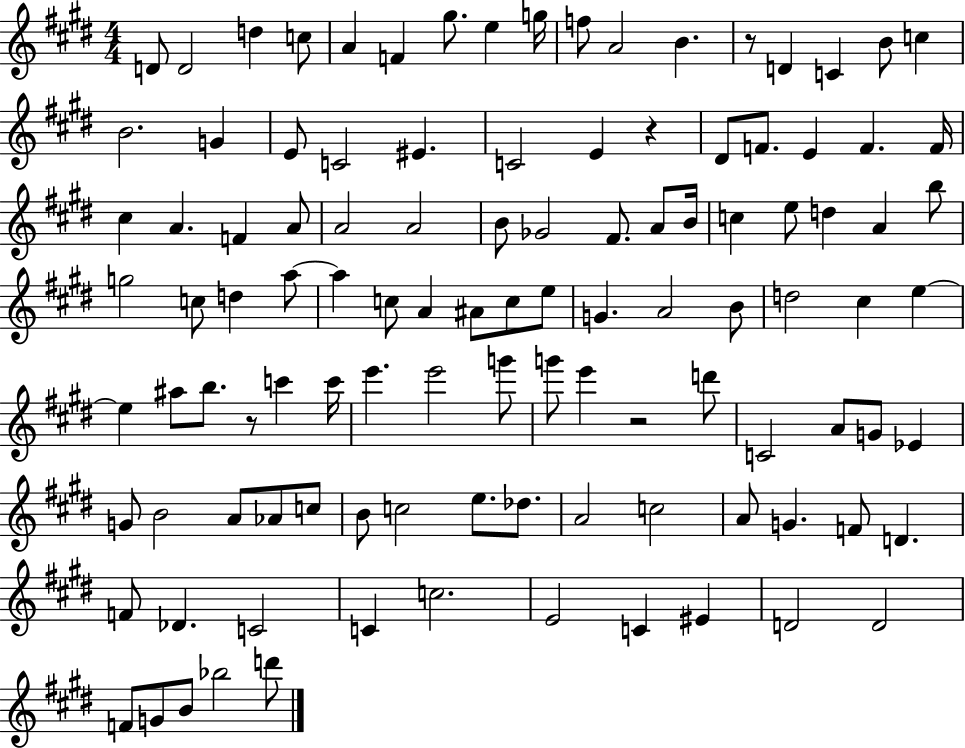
X:1
T:
M:4/4
L:1/8
K:E
=D =D4 =d2 =c | A2 =F2 g3/2 e2 =g/2 | =f A4 B3 | z =D2 =C2 B =c2 |
B6 =G2 | E =C4 ^E3 | =C4 E2 z2 | D =F3/2 E2 =F3 =F/2 |
c2 A3 =F2 A | A4 A4 | B _G4 F3/2 A B/2 | =c2 e =d2 A2 b |
=g4 =c =d2 a- | a2 =c A2 ^A =c e | =G3 A4 B | =d4 c2 e2- |
e2 ^a b3/2 z =c'2 =c'/2 | e'3 e'4 =g' | =g' e'2 z4 =d' | =C4 A =G _E2 |
=G B4 A _A =c | B =c4 e3/2 _d3/2 | A4 =c4 | A =G3 =F =D3 |
=F _D3 =C4 | =C2 =c6 | E4 =C2 ^E2 | =D4 =D4 |
=F =G B _b4 =d' |]